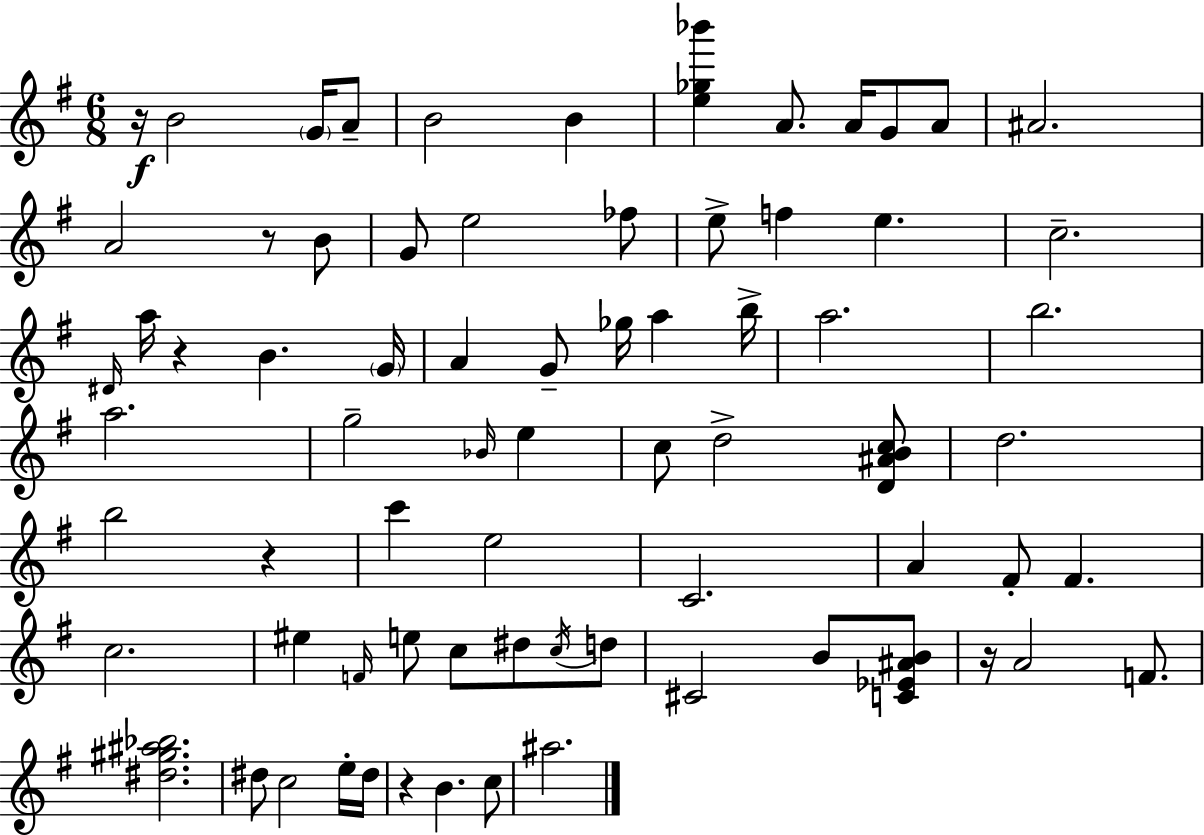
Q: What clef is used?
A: treble